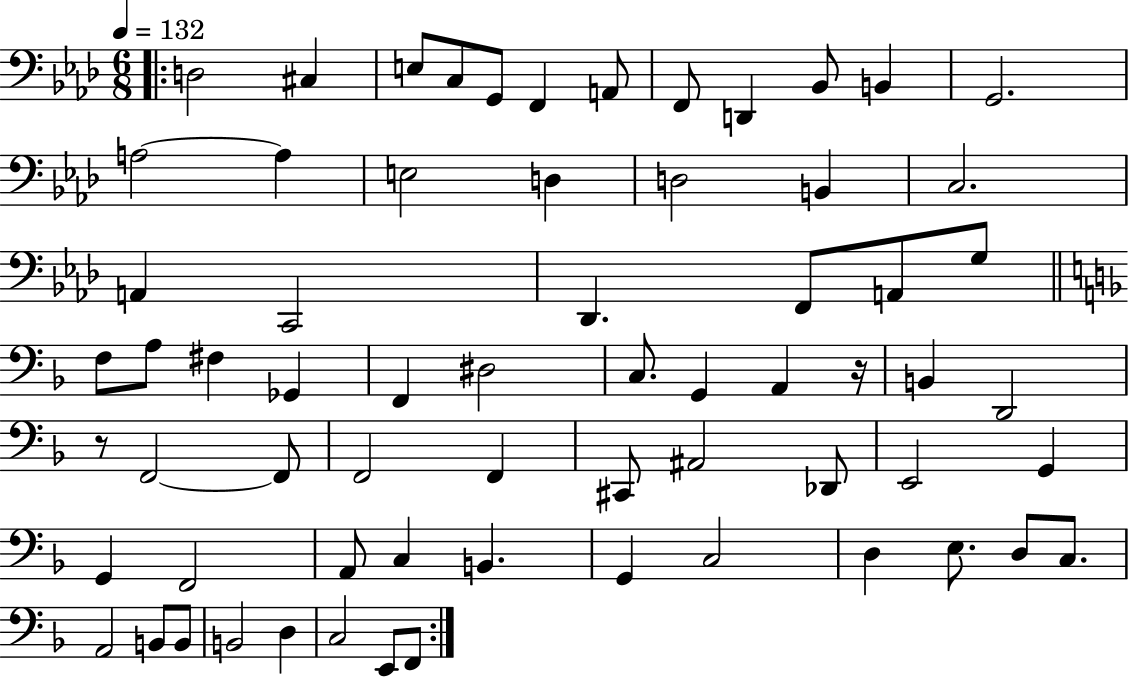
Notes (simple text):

D3/h C#3/q E3/e C3/e G2/e F2/q A2/e F2/e D2/q Bb2/e B2/q G2/h. A3/h A3/q E3/h D3/q D3/h B2/q C3/h. A2/q C2/h Db2/q. F2/e A2/e G3/e F3/e A3/e F#3/q Gb2/q F2/q D#3/h C3/e. G2/q A2/q R/s B2/q D2/h R/e F2/h F2/e F2/h F2/q C#2/e A#2/h Db2/e E2/h G2/q G2/q F2/h A2/e C3/q B2/q. G2/q C3/h D3/q E3/e. D3/e C3/e. A2/h B2/e B2/e B2/h D3/q C3/h E2/e F2/e